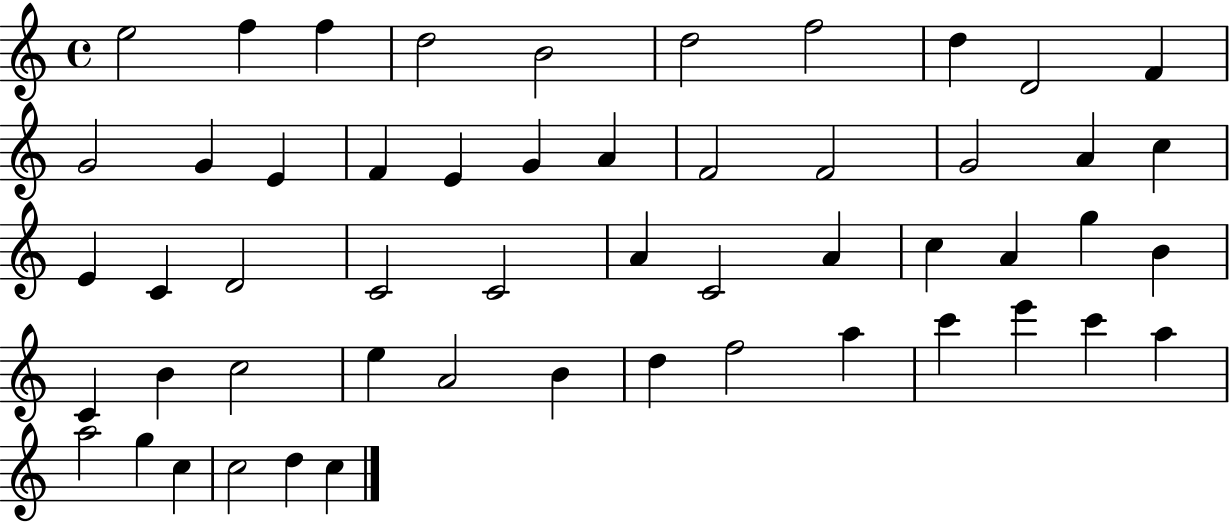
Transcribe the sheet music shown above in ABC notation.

X:1
T:
M:C
L:1/8
K:C
e4 f2 f2 | d4 B4 | d4 f4 | d2 D4 F2 |
G4 G2 E2 | F2 E2 G2 A2 | F4 F4 | G4 A2 c2 |
E2 C2 D4 | C4 C4 | A2 C4 A2 | c2 A2 g2 B2 |
C2 B2 c4 | e2 A4 B2 | d2 f4 a2 | c'2 e'2 c'2 a2 |
a4 g2 c2 | c4 d2 c2 |]